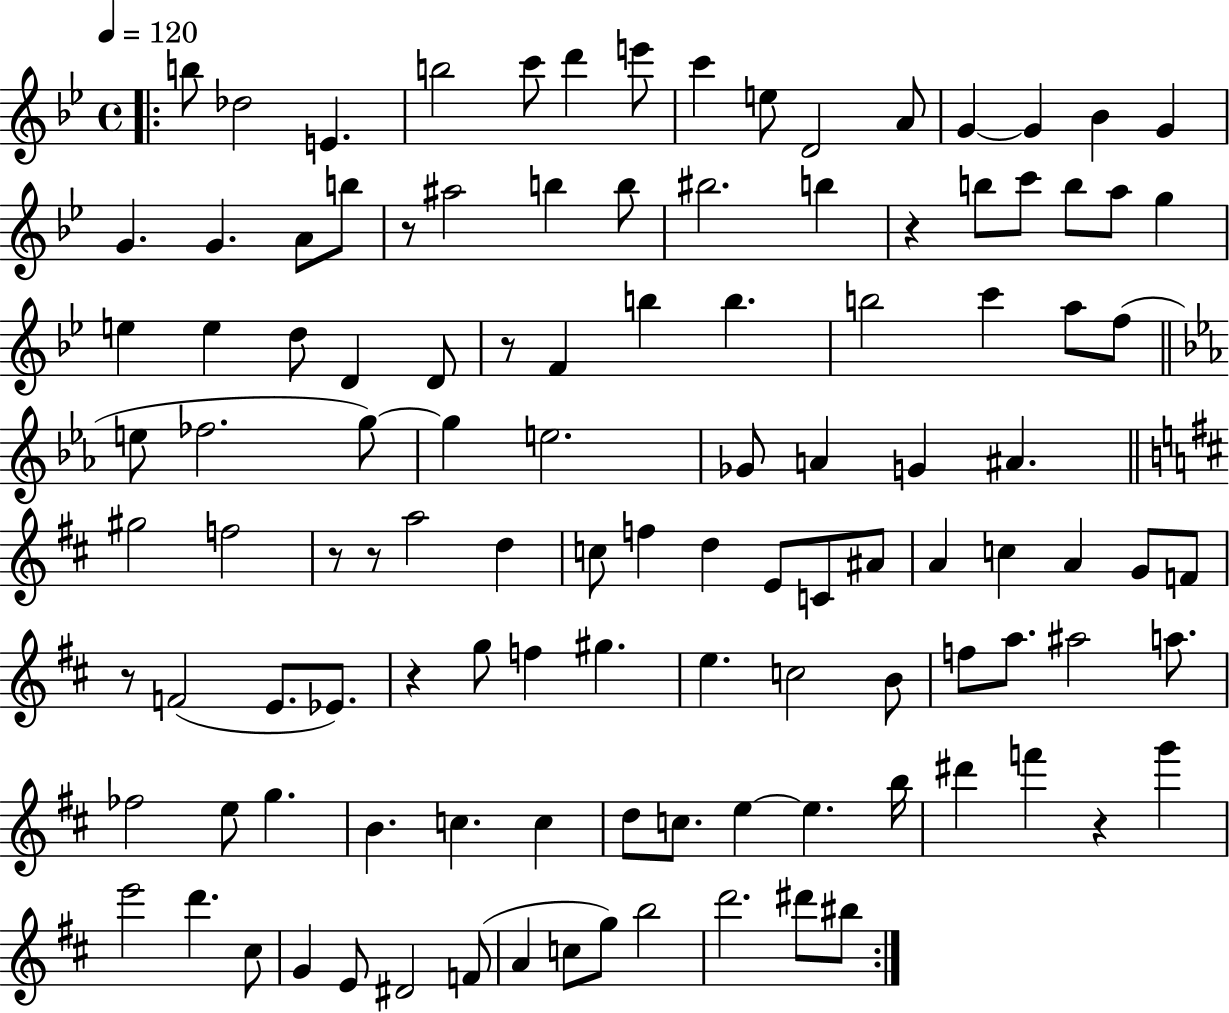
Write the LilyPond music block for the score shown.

{
  \clef treble
  \time 4/4
  \defaultTimeSignature
  \key bes \major
  \tempo 4 = 120
  \repeat volta 2 { \bar ".|:" b''8 des''2 e'4. | b''2 c'''8 d'''4 e'''8 | c'''4 e''8 d'2 a'8 | g'4~ g'4 bes'4 g'4 | \break g'4. g'4. a'8 b''8 | r8 ais''2 b''4 b''8 | bis''2. b''4 | r4 b''8 c'''8 b''8 a''8 g''4 | \break e''4 e''4 d''8 d'4 d'8 | r8 f'4 b''4 b''4. | b''2 c'''4 a''8 f''8( | \bar "||" \break \key ees \major e''8 fes''2. g''8~) | g''4 e''2. | ges'8 a'4 g'4 ais'4. | \bar "||" \break \key b \minor gis''2 f''2 | r8 r8 a''2 d''4 | c''8 f''4 d''4 e'8 c'8 ais'8 | a'4 c''4 a'4 g'8 f'8 | \break r8 f'2( e'8. ees'8.) | r4 g''8 f''4 gis''4. | e''4. c''2 b'8 | f''8 a''8. ais''2 a''8. | \break fes''2 e''8 g''4. | b'4. c''4. c''4 | d''8 c''8. e''4~ e''4. b''16 | dis'''4 f'''4 r4 g'''4 | \break e'''2 d'''4. cis''8 | g'4 e'8 dis'2 f'8( | a'4 c''8 g''8) b''2 | d'''2. dis'''8 bis''8 | \break }
}